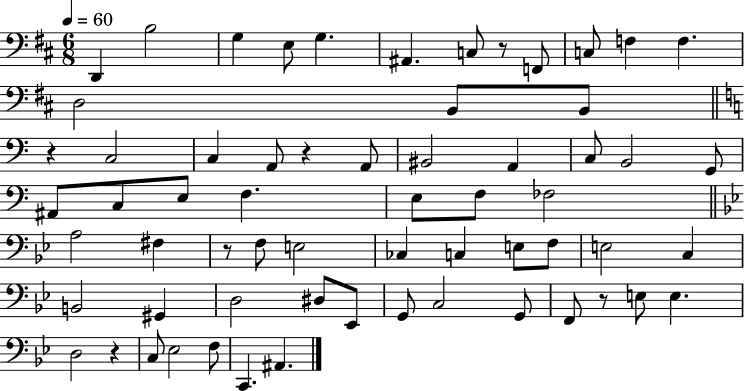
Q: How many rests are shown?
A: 6